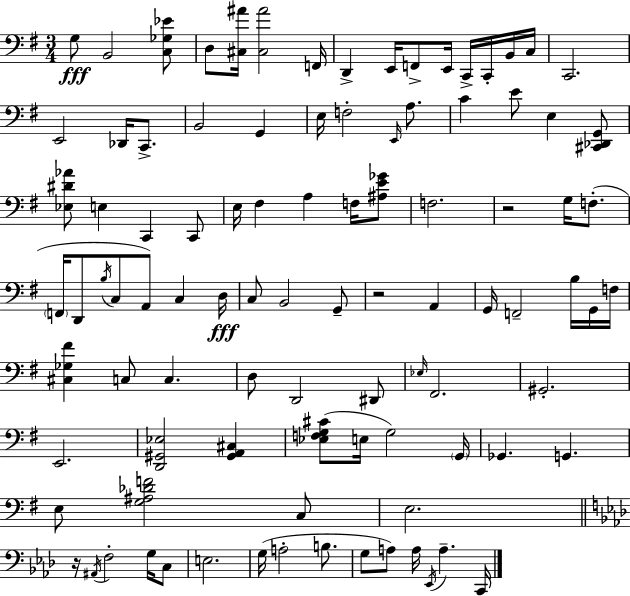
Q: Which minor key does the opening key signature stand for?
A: E minor